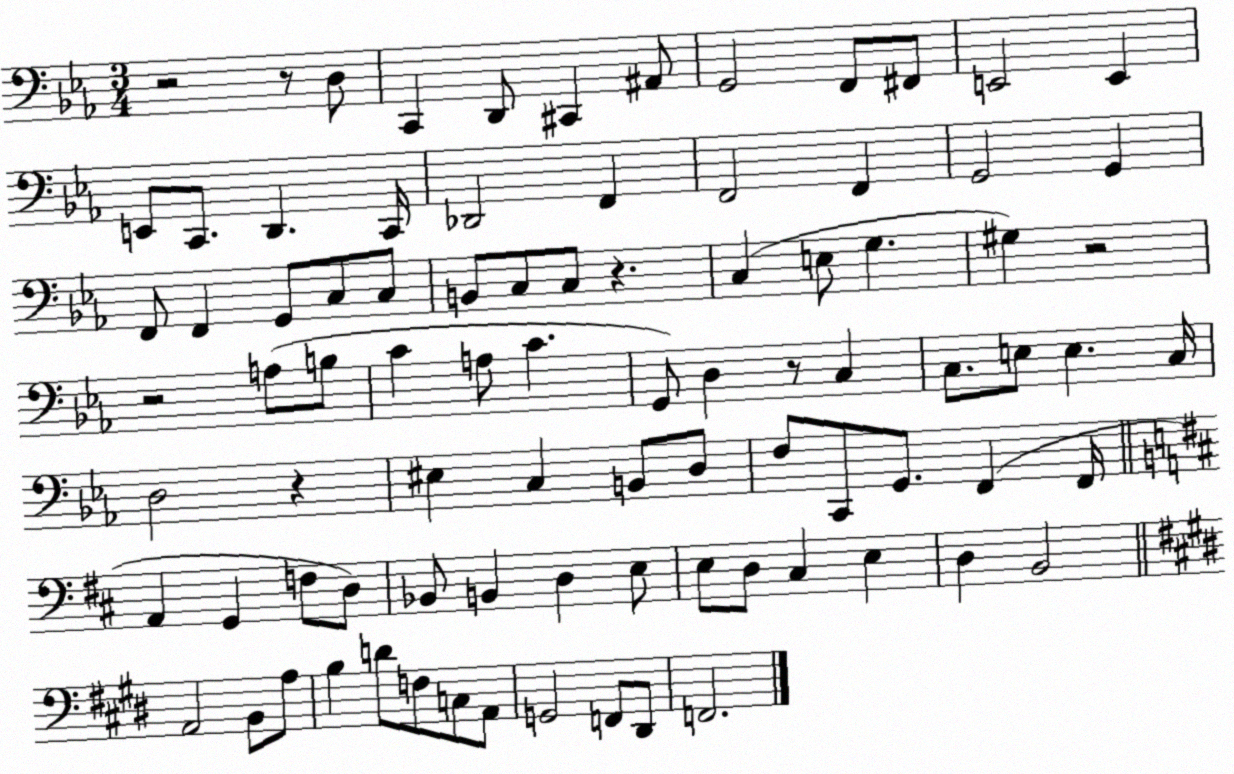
X:1
T:
M:3/4
L:1/8
K:Eb clef=bass
z4 z D, | C,,2 D,, ^C,,2 ^A,, | G,,4 F,, ^F,, | =E,,4 =E,,2 |
=E,, C,,3/2 D,,3 C,,/2 | _D,,4 F,,2 | F,,4 F,,2 | G,,4 G,,2 |
F,, F,,2 G,, C, C, | =B,, C, C, z3 | (C,2 =E, G,3 | ^G,2) z4 |
z4 (=A, =B, | C2 =A, C3 | G,,) D,2 z C,2 | C,3/2 =E, =E,3 C,/2 |
D,4 z2 | ^E,2 C,2 =B,, D, | F, C,, G,,3/2 (F,,2 F,,/2 ||
K:Bm clef=bass
A,,2 G,,2 =F, D,) | _B,, =B,,2 D,2 E, | E, D, C,2 E,2 | D,2 B,,4 ||
K:E clef=bass
A,,4 B,, A, | B,2 =D =F, =C, A,, | =G,,4 =F,, D,, | =F,,6 |]